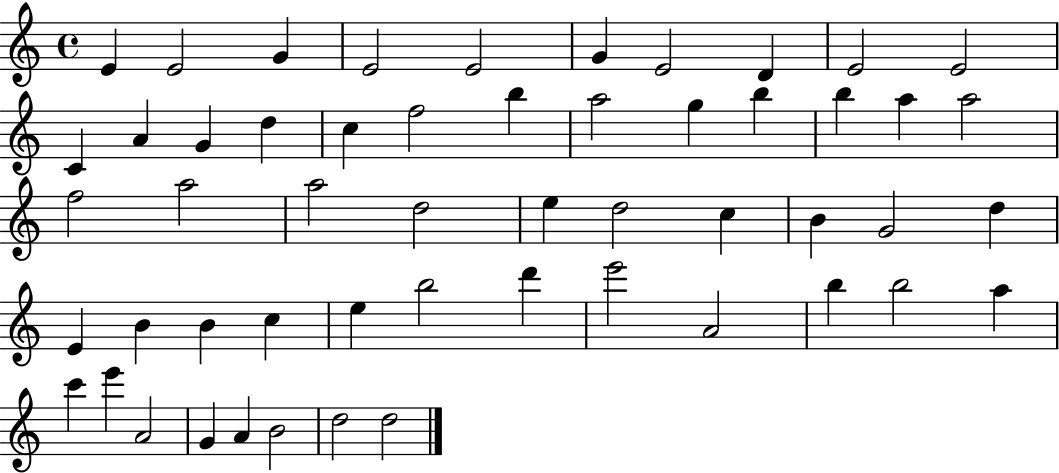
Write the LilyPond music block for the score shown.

{
  \clef treble
  \time 4/4
  \defaultTimeSignature
  \key c \major
  e'4 e'2 g'4 | e'2 e'2 | g'4 e'2 d'4 | e'2 e'2 | \break c'4 a'4 g'4 d''4 | c''4 f''2 b''4 | a''2 g''4 b''4 | b''4 a''4 a''2 | \break f''2 a''2 | a''2 d''2 | e''4 d''2 c''4 | b'4 g'2 d''4 | \break e'4 b'4 b'4 c''4 | e''4 b''2 d'''4 | e'''2 a'2 | b''4 b''2 a''4 | \break c'''4 e'''4 a'2 | g'4 a'4 b'2 | d''2 d''2 | \bar "|."
}